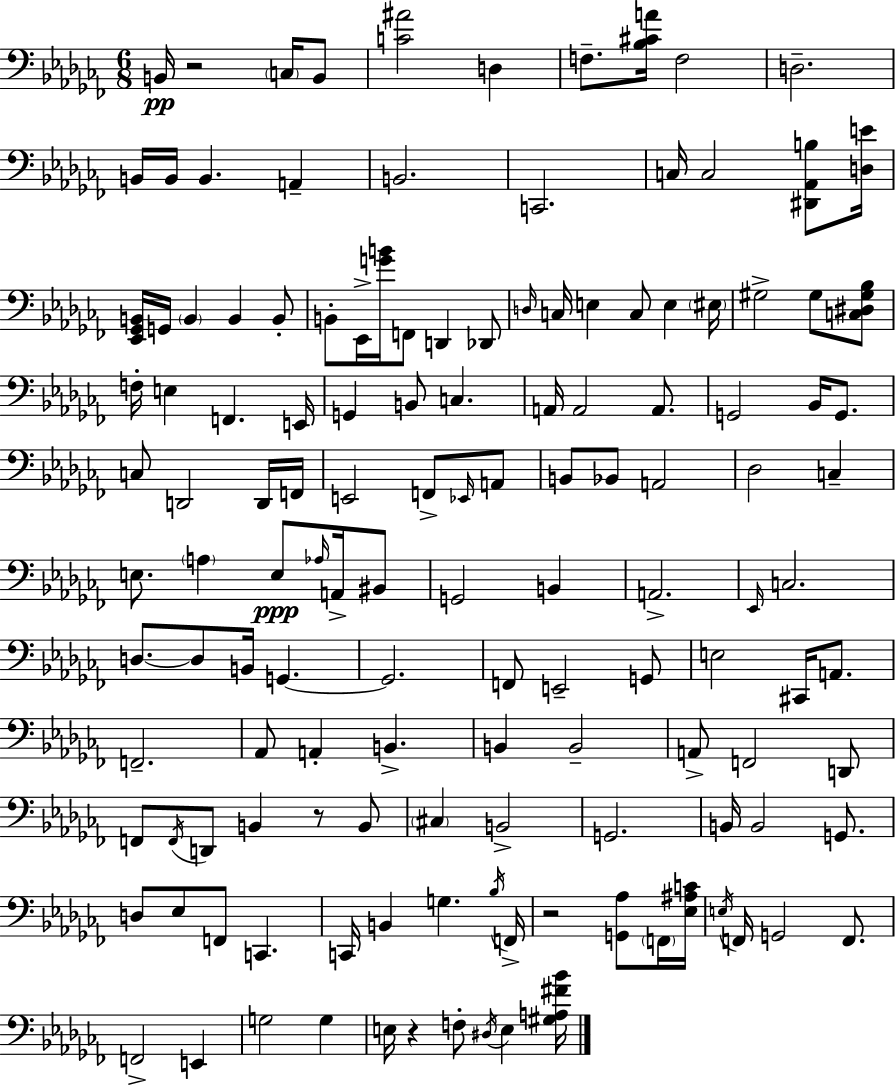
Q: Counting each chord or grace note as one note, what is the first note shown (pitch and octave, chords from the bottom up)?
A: B2